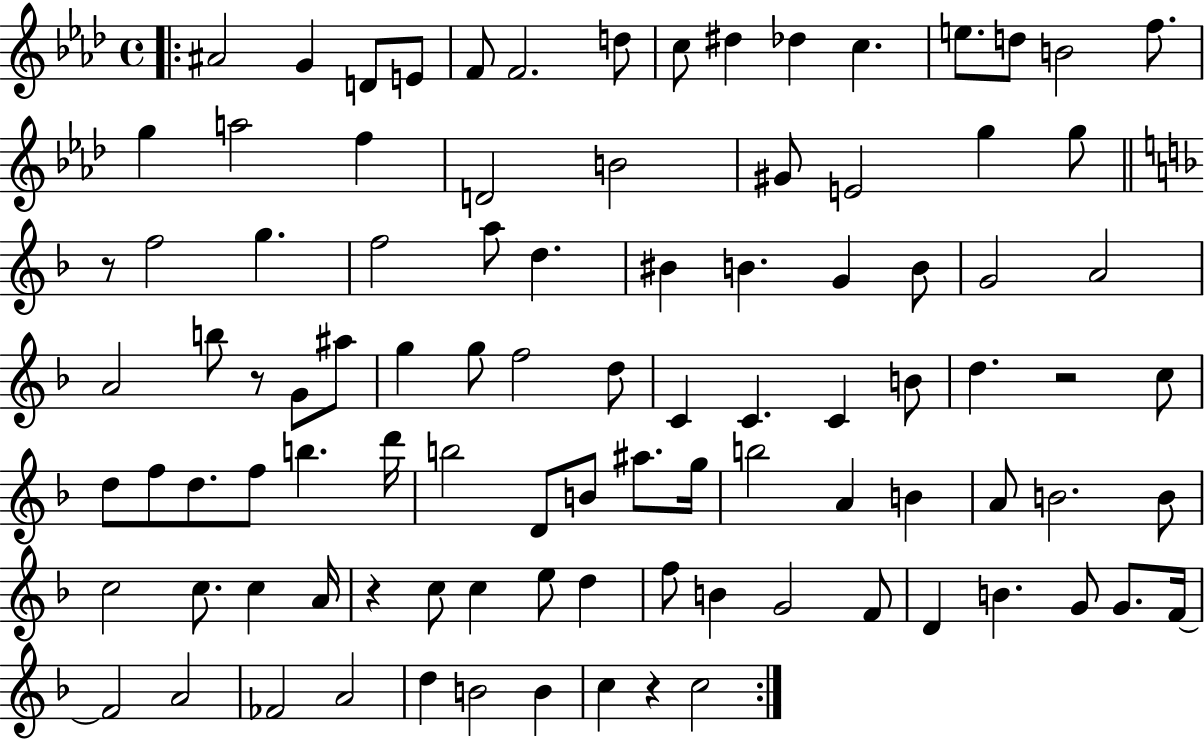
A#4/h G4/q D4/e E4/e F4/e F4/h. D5/e C5/e D#5/q Db5/q C5/q. E5/e. D5/e B4/h F5/e. G5/q A5/h F5/q D4/h B4/h G#4/e E4/h G5/q G5/e R/e F5/h G5/q. F5/h A5/e D5/q. B#4/q B4/q. G4/q B4/e G4/h A4/h A4/h B5/e R/e G4/e A#5/e G5/q G5/e F5/h D5/e C4/q C4/q. C4/q B4/e D5/q. R/h C5/e D5/e F5/e D5/e. F5/e B5/q. D6/s B5/h D4/e B4/e A#5/e. G5/s B5/h A4/q B4/q A4/e B4/h. B4/e C5/h C5/e. C5/q A4/s R/q C5/e C5/q E5/e D5/q F5/e B4/q G4/h F4/e D4/q B4/q. G4/e G4/e. F4/s F4/h A4/h Fb4/h A4/h D5/q B4/h B4/q C5/q R/q C5/h